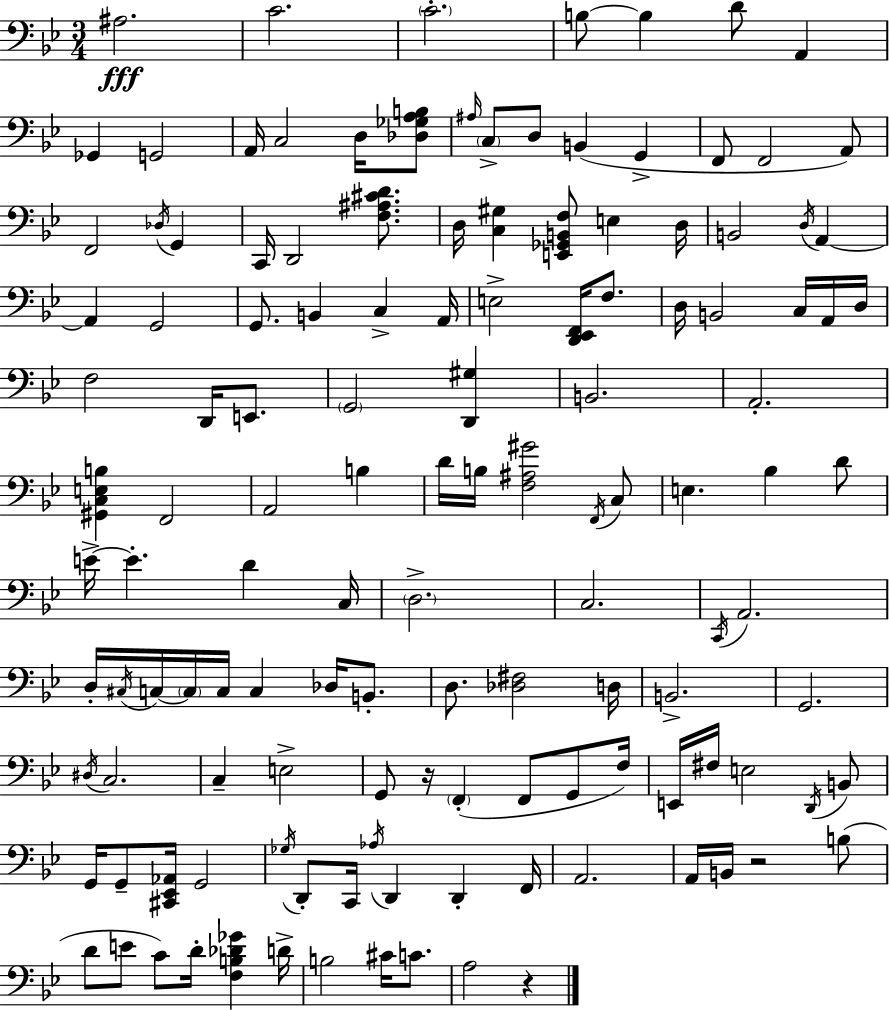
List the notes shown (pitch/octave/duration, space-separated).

A#3/h. C4/h. C4/h. B3/e B3/q D4/e A2/q Gb2/q G2/h A2/s C3/h D3/s [Db3,Gb3,A3,B3]/e {A#3/s} C3/e D3/e B2/q G2/q F2/e F2/h A2/e F2/h {Db3/s} G2/q C2/s D2/h [F3,A#3,C#4,D4]/e. D3/s [C3,G#3]/q [E2,Gb2,B2,F3]/e E3/q D3/s B2/h {D3/s} A2/q A2/q G2/h G2/e. B2/q C3/q A2/s E3/h [D2,Eb2,F2]/s F3/e. D3/s B2/h C3/s A2/s D3/s F3/h D2/s E2/e. G2/h [D2,G#3]/q B2/h. A2/h. [G#2,C3,E3,B3]/q F2/h A2/h B3/q D4/s B3/s [F3,A#3,G#4]/h {F2/s} C3/e E3/q. Bb3/q D4/e E4/s E4/q. D4/q C3/s D3/h. C3/h. {C2/s} A2/h. D3/s {C#3/s} C3/s C3/s C3/s C3/q Db3/s B2/e. D3/e. [Db3,F#3]/h D3/s B2/h. G2/h. {D#3/s} C3/h. C3/q E3/h G2/e R/s F2/q F2/e G2/e F3/s E2/s F#3/s E3/h {D2/s} B2/e G2/s G2/e [C#2,Eb2,Ab2]/s G2/h {Gb3/s} D2/e C2/s {Ab3/s} D2/q D2/q F2/s A2/h. A2/s B2/s R/h B3/e D4/e E4/e C4/e D4/s [F3,B3,Db4,Gb4]/q D4/s B3/h C#4/s C4/e. A3/h R/q